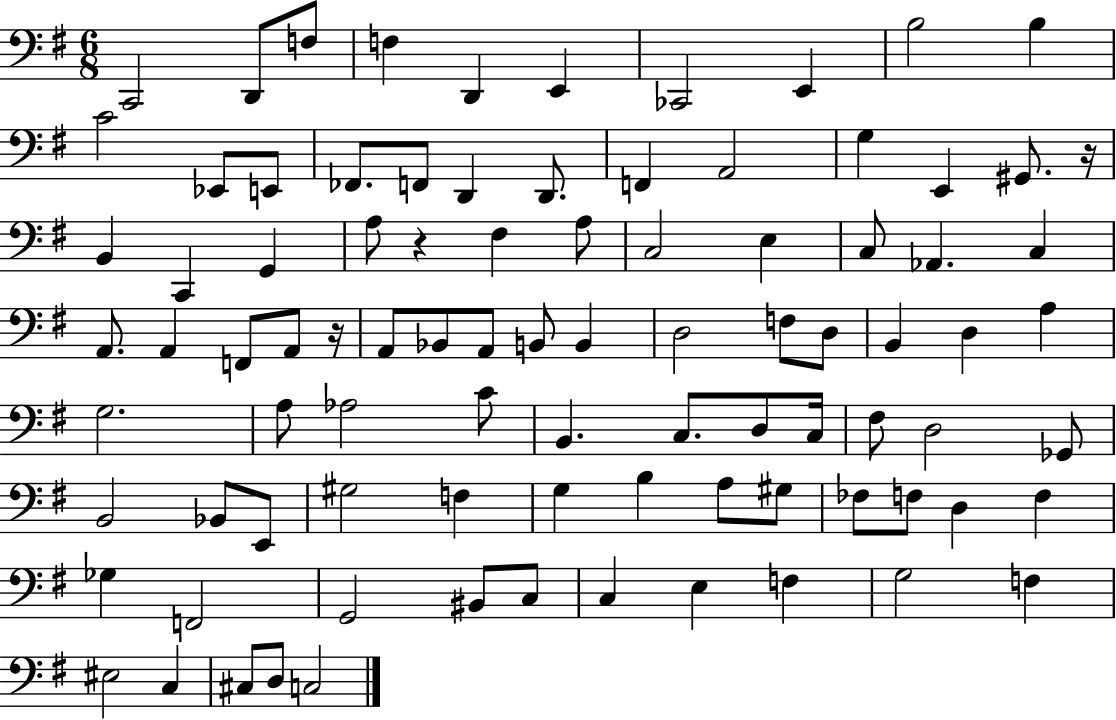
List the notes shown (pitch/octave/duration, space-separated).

C2/h D2/e F3/e F3/q D2/q E2/q Cb2/h E2/q B3/h B3/q C4/h Eb2/e E2/e Fb2/e. F2/e D2/q D2/e. F2/q A2/h G3/q E2/q G#2/e. R/s B2/q C2/q G2/q A3/e R/q F#3/q A3/e C3/h E3/q C3/e Ab2/q. C3/q A2/e. A2/q F2/e A2/e R/s A2/e Bb2/e A2/e B2/e B2/q D3/h F3/e D3/e B2/q D3/q A3/q G3/h. A3/e Ab3/h C4/e B2/q. C3/e. D3/e C3/s F#3/e D3/h Gb2/e B2/h Bb2/e E2/e G#3/h F3/q G3/q B3/q A3/e G#3/e Fb3/e F3/e D3/q F3/q Gb3/q F2/h G2/h B#2/e C3/e C3/q E3/q F3/q G3/h F3/q E#3/h C3/q C#3/e D3/e C3/h